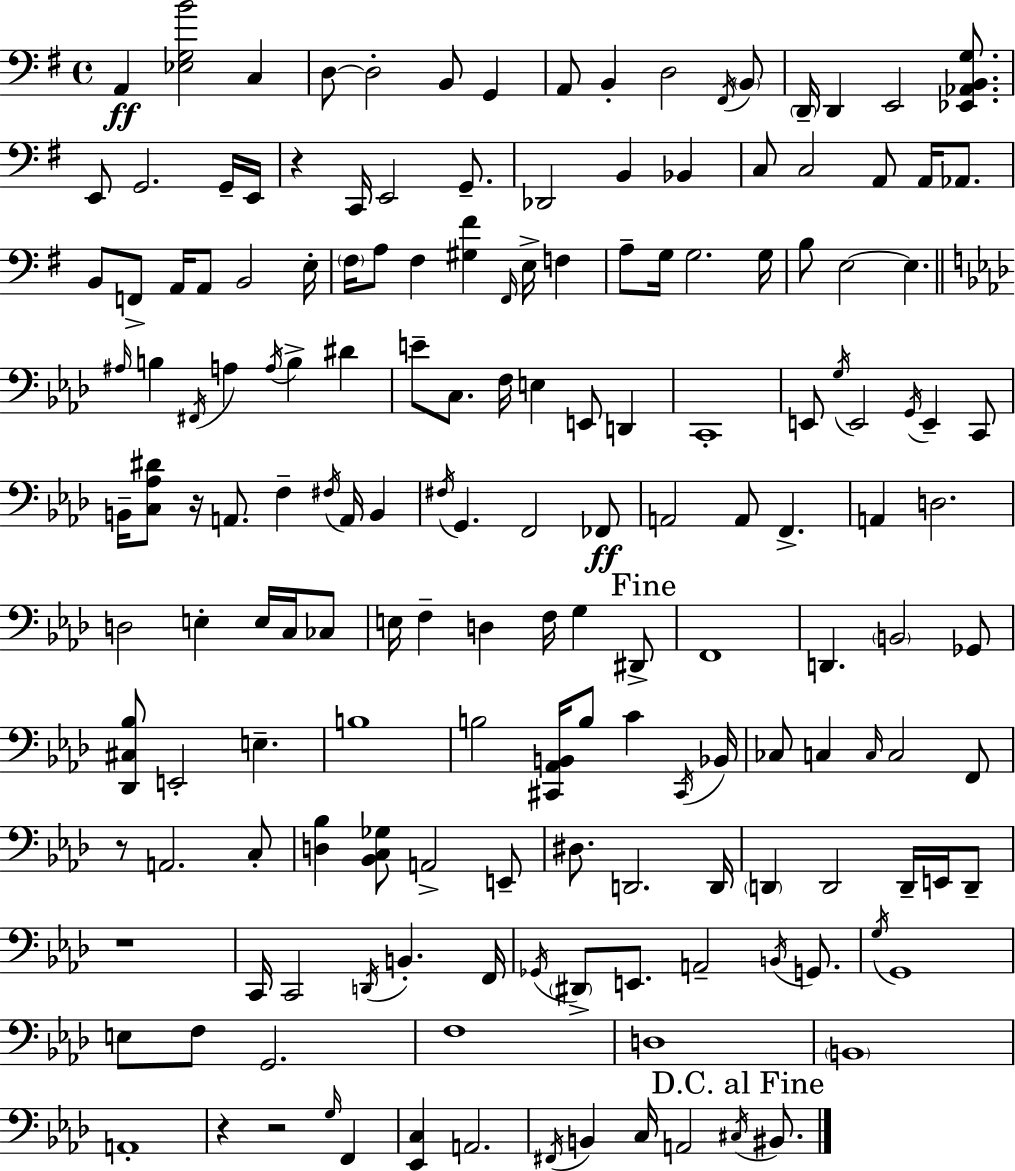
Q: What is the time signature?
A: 4/4